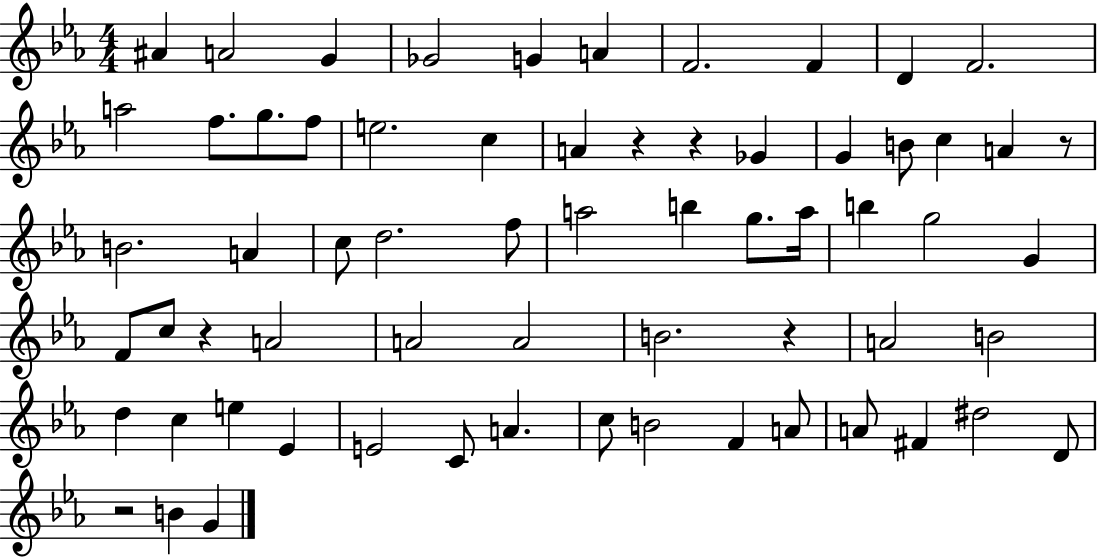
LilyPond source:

{
  \clef treble
  \numericTimeSignature
  \time 4/4
  \key ees \major
  ais'4 a'2 g'4 | ges'2 g'4 a'4 | f'2. f'4 | d'4 f'2. | \break a''2 f''8. g''8. f''8 | e''2. c''4 | a'4 r4 r4 ges'4 | g'4 b'8 c''4 a'4 r8 | \break b'2. a'4 | c''8 d''2. f''8 | a''2 b''4 g''8. a''16 | b''4 g''2 g'4 | \break f'8 c''8 r4 a'2 | a'2 a'2 | b'2. r4 | a'2 b'2 | \break d''4 c''4 e''4 ees'4 | e'2 c'8 a'4. | c''8 b'2 f'4 a'8 | a'8 fis'4 dis''2 d'8 | \break r2 b'4 g'4 | \bar "|."
}